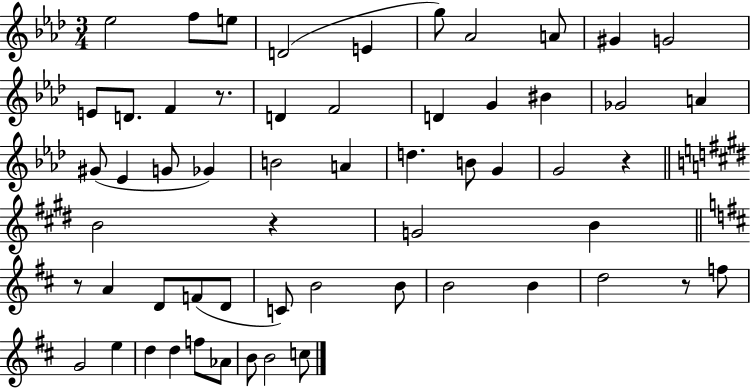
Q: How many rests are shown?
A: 5